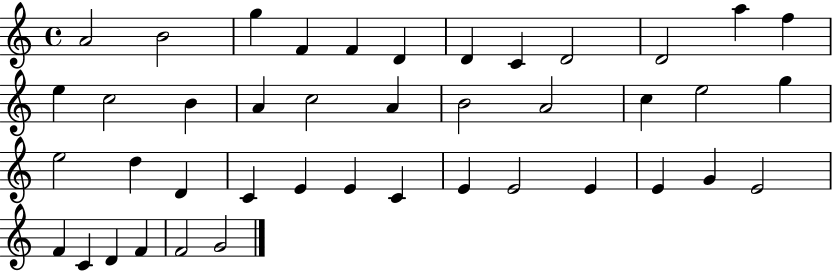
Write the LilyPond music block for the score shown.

{
  \clef treble
  \time 4/4
  \defaultTimeSignature
  \key c \major
  a'2 b'2 | g''4 f'4 f'4 d'4 | d'4 c'4 d'2 | d'2 a''4 f''4 | \break e''4 c''2 b'4 | a'4 c''2 a'4 | b'2 a'2 | c''4 e''2 g''4 | \break e''2 d''4 d'4 | c'4 e'4 e'4 c'4 | e'4 e'2 e'4 | e'4 g'4 e'2 | \break f'4 c'4 d'4 f'4 | f'2 g'2 | \bar "|."
}